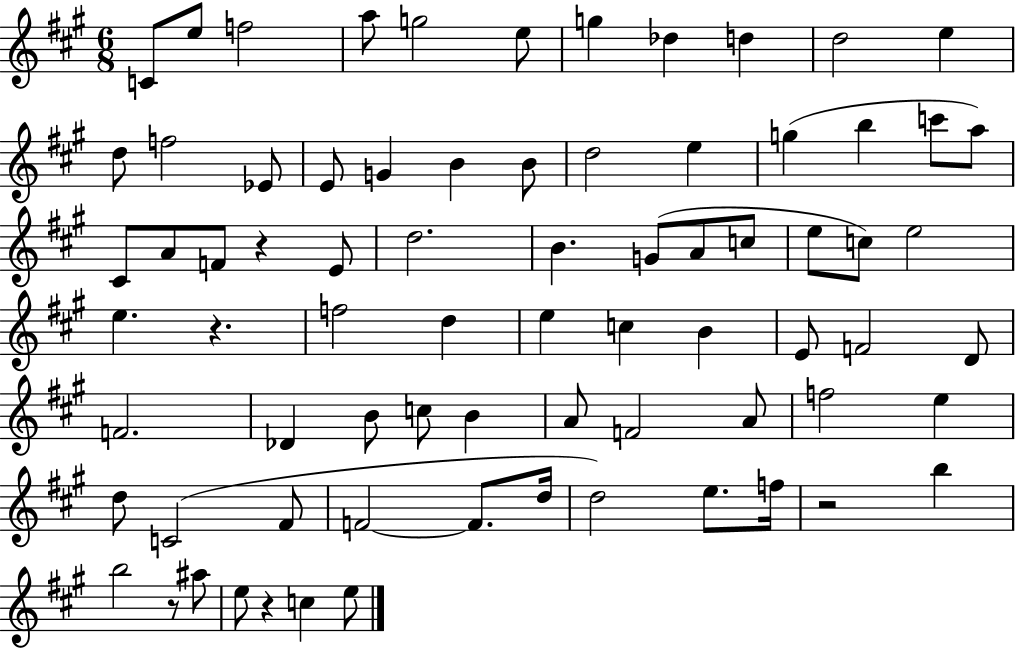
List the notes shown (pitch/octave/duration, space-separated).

C4/e E5/e F5/h A5/e G5/h E5/e G5/q Db5/q D5/q D5/h E5/q D5/e F5/h Eb4/e E4/e G4/q B4/q B4/e D5/h E5/q G5/q B5/q C6/e A5/e C#4/e A4/e F4/e R/q E4/e D5/h. B4/q. G4/e A4/e C5/e E5/e C5/e E5/h E5/q. R/q. F5/h D5/q E5/q C5/q B4/q E4/e F4/h D4/e F4/h. Db4/q B4/e C5/e B4/q A4/e F4/h A4/e F5/h E5/q D5/e C4/h F#4/e F4/h F4/e. D5/s D5/h E5/e. F5/s R/h B5/q B5/h R/e A#5/e E5/e R/q C5/q E5/e